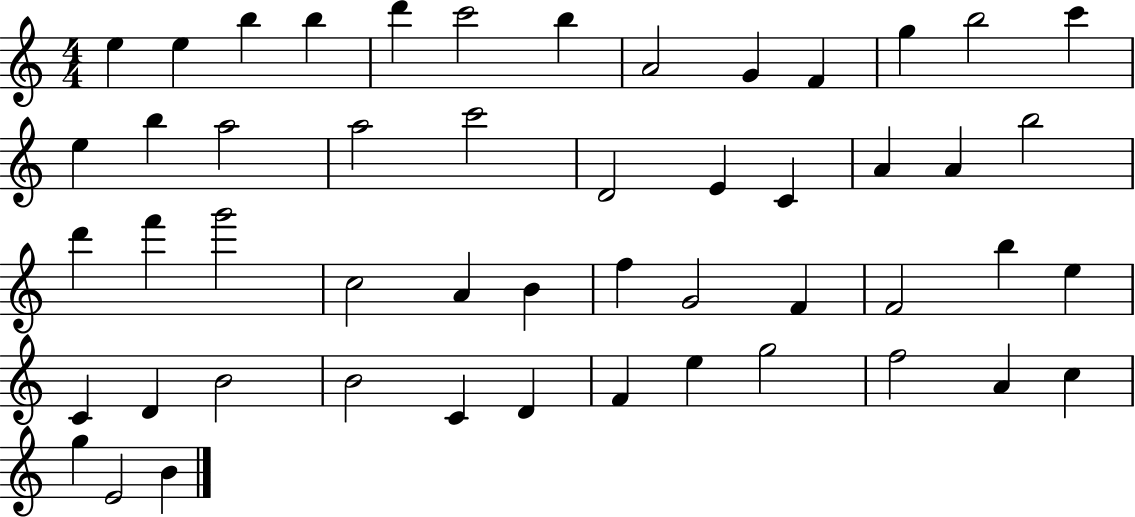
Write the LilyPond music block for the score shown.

{
  \clef treble
  \numericTimeSignature
  \time 4/4
  \key c \major
  e''4 e''4 b''4 b''4 | d'''4 c'''2 b''4 | a'2 g'4 f'4 | g''4 b''2 c'''4 | \break e''4 b''4 a''2 | a''2 c'''2 | d'2 e'4 c'4 | a'4 a'4 b''2 | \break d'''4 f'''4 g'''2 | c''2 a'4 b'4 | f''4 g'2 f'4 | f'2 b''4 e''4 | \break c'4 d'4 b'2 | b'2 c'4 d'4 | f'4 e''4 g''2 | f''2 a'4 c''4 | \break g''4 e'2 b'4 | \bar "|."
}